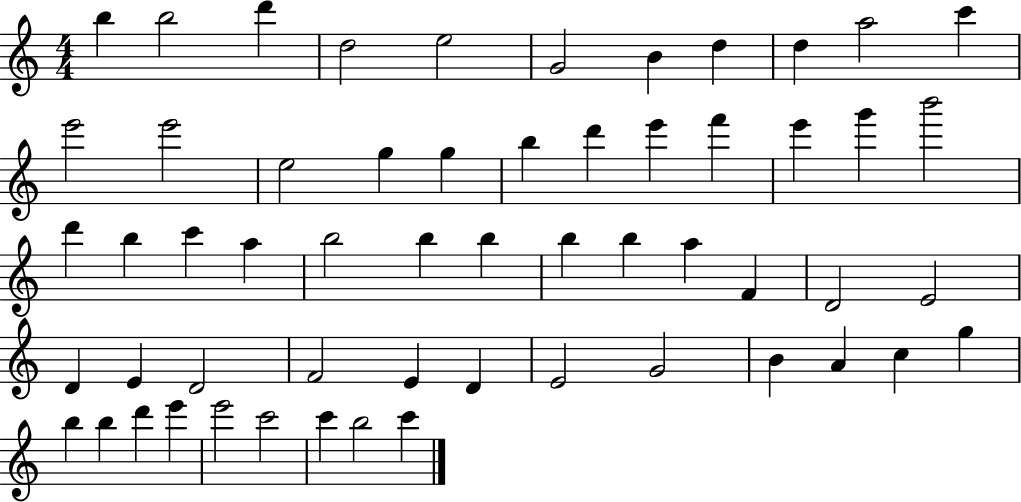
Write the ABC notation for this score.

X:1
T:
M:4/4
L:1/8
K:C
b2 b4 d'2 | d4 e4 | G4 B2 d2 | d2 a4 c'2 |
e'4 e'4 | e4 g2 g2 | b2 d'2 e'2 f'2 | e'2 g'2 b'4 |
d'2 b2 c'2 a2 | b4 b2 b2 | b2 b2 a2 F2 | D4 E4 |
D2 E2 D4 | F4 E2 D2 | E4 G4 | B2 A2 c2 g2 |
b2 b2 d'2 e'2 | e'4 c'4 | c'2 b4 c'2 |]